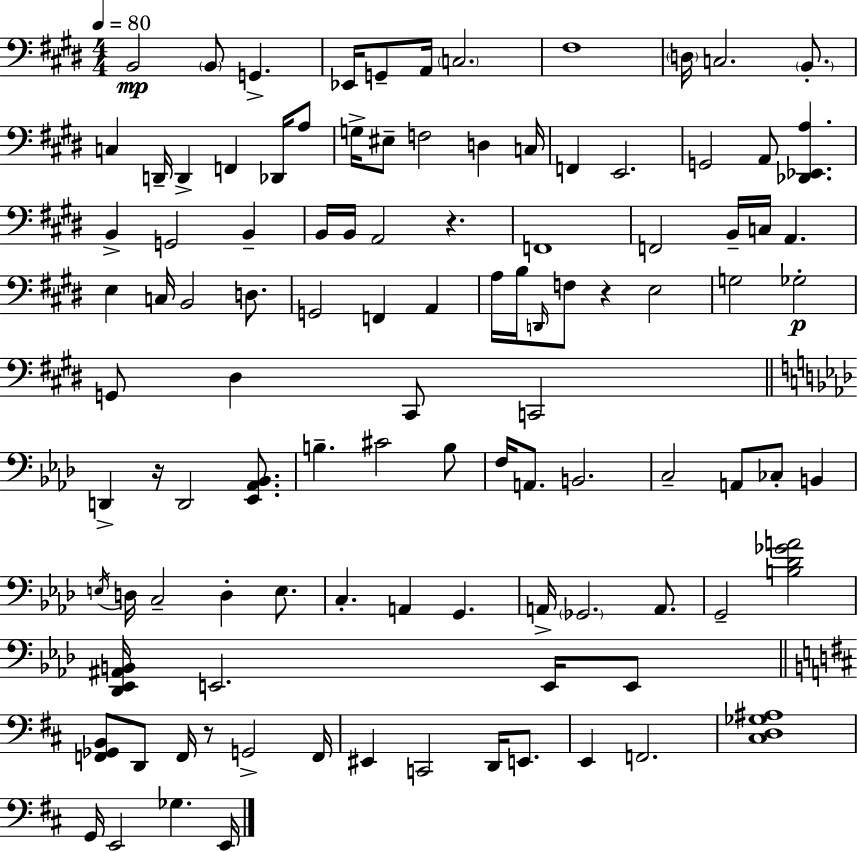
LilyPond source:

{
  \clef bass
  \numericTimeSignature
  \time 4/4
  \key e \major
  \tempo 4 = 80
  b,2\mp \parenthesize b,8 g,4.-> | ees,16 g,8-- a,16 \parenthesize c2. | fis1 | \parenthesize d16 c2. \parenthesize b,8.-. | \break c4 d,16-- d,4-> f,4 des,16 a8 | g16-> eis8-- f2 d4 c16 | f,4 e,2. | g,2 a,8 <des, ees, a>4. | \break b,4-> g,2 b,4-- | b,16 b,16 a,2 r4. | f,1 | f,2 b,16-- c16 a,4. | \break e4 c16 b,2 d8. | g,2 f,4 a,4 | a16 b16 \grace { d,16 } f8 r4 e2 | g2 ges2-.\p | \break g,8 dis4 cis,8 c,2 | \bar "||" \break \key f \minor d,4-> r16 d,2 <ees, aes, bes,>8. | b4.-- cis'2 b8 | f16 a,8. b,2. | c2-- a,8 ces8-. b,4 | \break \acciaccatura { e16 } d16 c2-- d4-. e8. | c4.-. a,4 g,4. | a,16-> \parenthesize ges,2. a,8. | g,2-- <b des' ges' a'>2 | \break <des, ees, ais, b,>16 e,2. e,16 e,8 | \bar "||" \break \key d \major <f, ges, b,>8 d,8 f,16 r8 g,2-> f,16 | eis,4 c,2 d,16 e,8. | e,4 f,2. | <cis d ges ais>1 | \break g,16 e,2 ges4. e,16 | \bar "|."
}